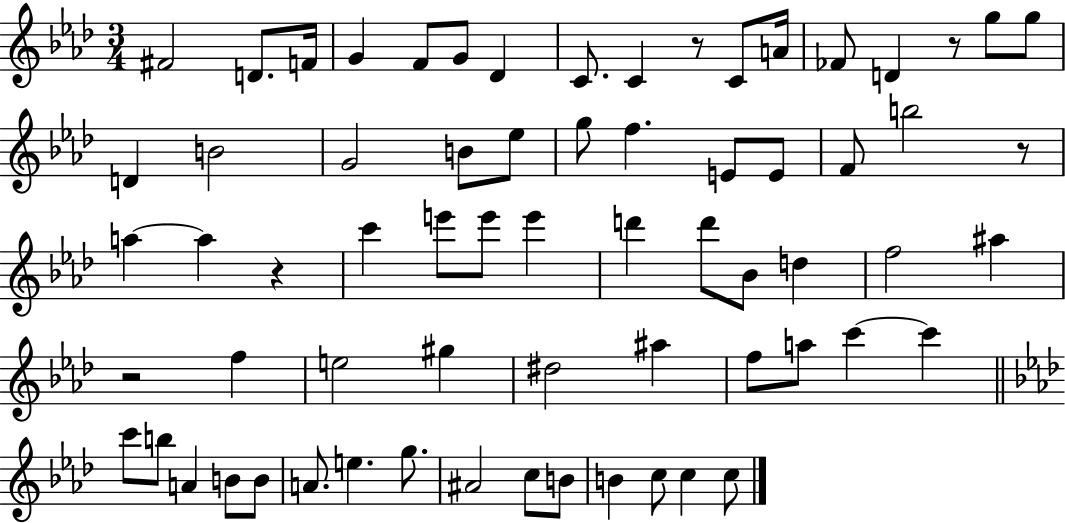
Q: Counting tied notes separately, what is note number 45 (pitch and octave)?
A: A5